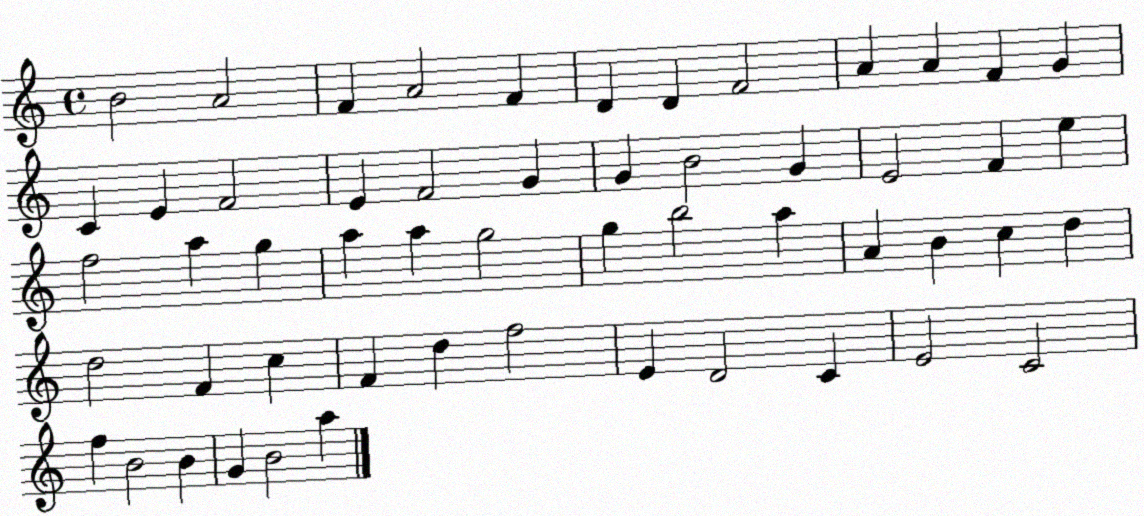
X:1
T:
M:C
L:1/8
K:C
B4 A4 | F2 A4 F2 | D2 D2 F4 | A2 A2 F2 G2 |
C2 E2 F4 | E2 F4 G2 | G2 B4 G2 | E4 F2 e2 |
f4 a2 g2 | a2 a2 g4 | g2 b4 a2 | A2 B2 c2 d2 |
d4 F2 c2 | F2 d2 f4 | E2 D4 C2 | E4 C4 |
f2 B4 B2 | G2 B4 a2 |]